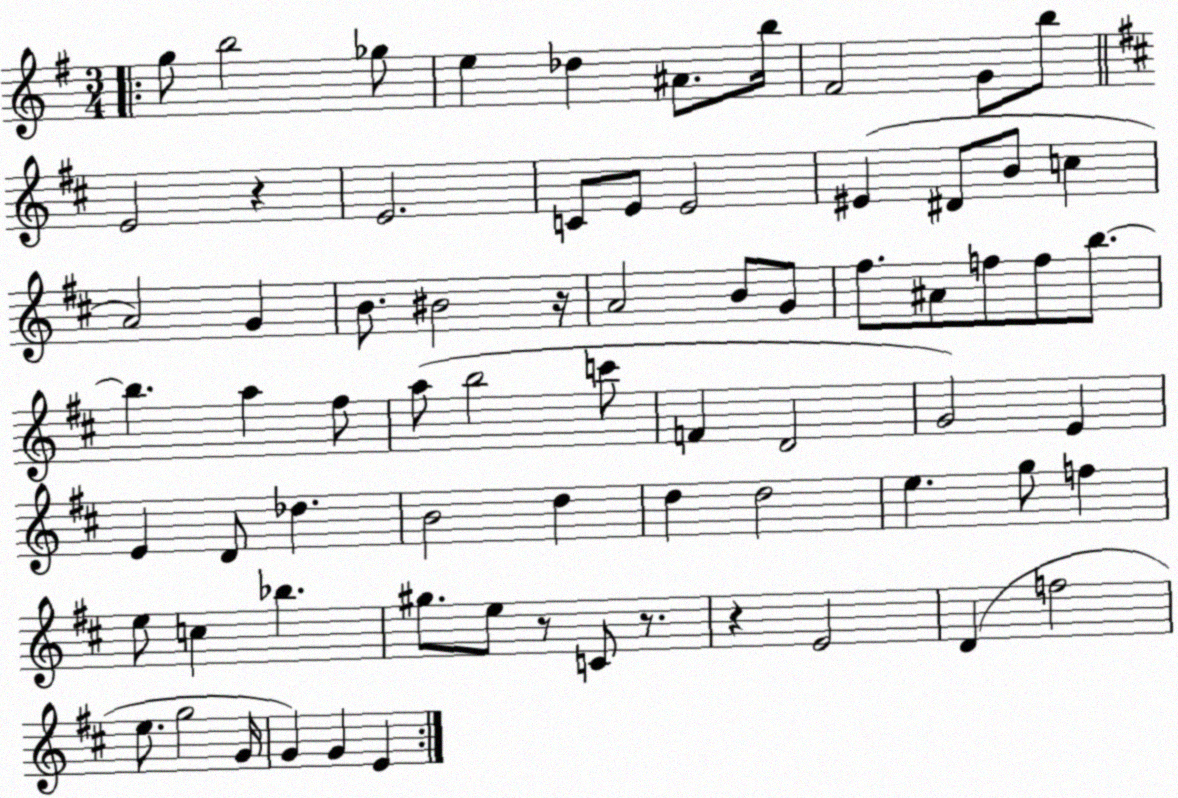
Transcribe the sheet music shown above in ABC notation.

X:1
T:
M:3/4
L:1/8
K:G
|: g b4 _g | e2 _d2 ^A3/2 b/2 | F4 G b ||
K:D
E4 z2 | E6 | =C E E4 | (^E2 ^D B =c2 |
A4) G2 | B3/2 ^B4 z/2 | A4 B G | f3/2 ^A =f =f b3/2- |
b3 a2 f | (a b4 =c' | =F2 D4 | G4) E2 |
E2 D _d3 | B4 d2 | d2 d4 | e3 g =f2 |
e =c2 _b3 | ^g3/2 e z =C z3/2 | z2 E4 | (D2 =f4 |
e3/2 g4 G/2 | G2) G2 E2 :|